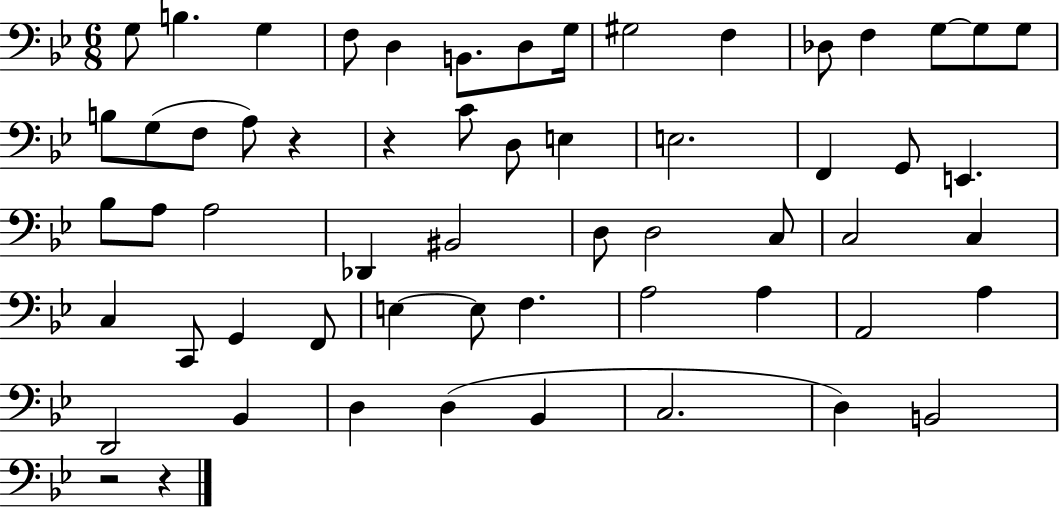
X:1
T:
M:6/8
L:1/8
K:Bb clef=bass
G, =B,3 G,2 | F, D,2 =B,,3/2 D, G,/2 | ^G,4 F,2 | _D, F,2 G,- G, G, |
=B, (G, F, A,) z2 | z2 C D, =E,2 | =E,6 | F,,2 G,, =E,,3 |
B, A, A,4 | _D,,2 ^B,,4 | D, D,4 C, | C,4 C,2 |
C,2 C,, G,,2 F,, | =E,2- =E, F,3 | A,4 A,2 | A,,4 A,2 |
D,,4 B,,2 | D,2 (D,2 B,,2 | C,6 | D,2) =B,,4 |
z4 z2 |]